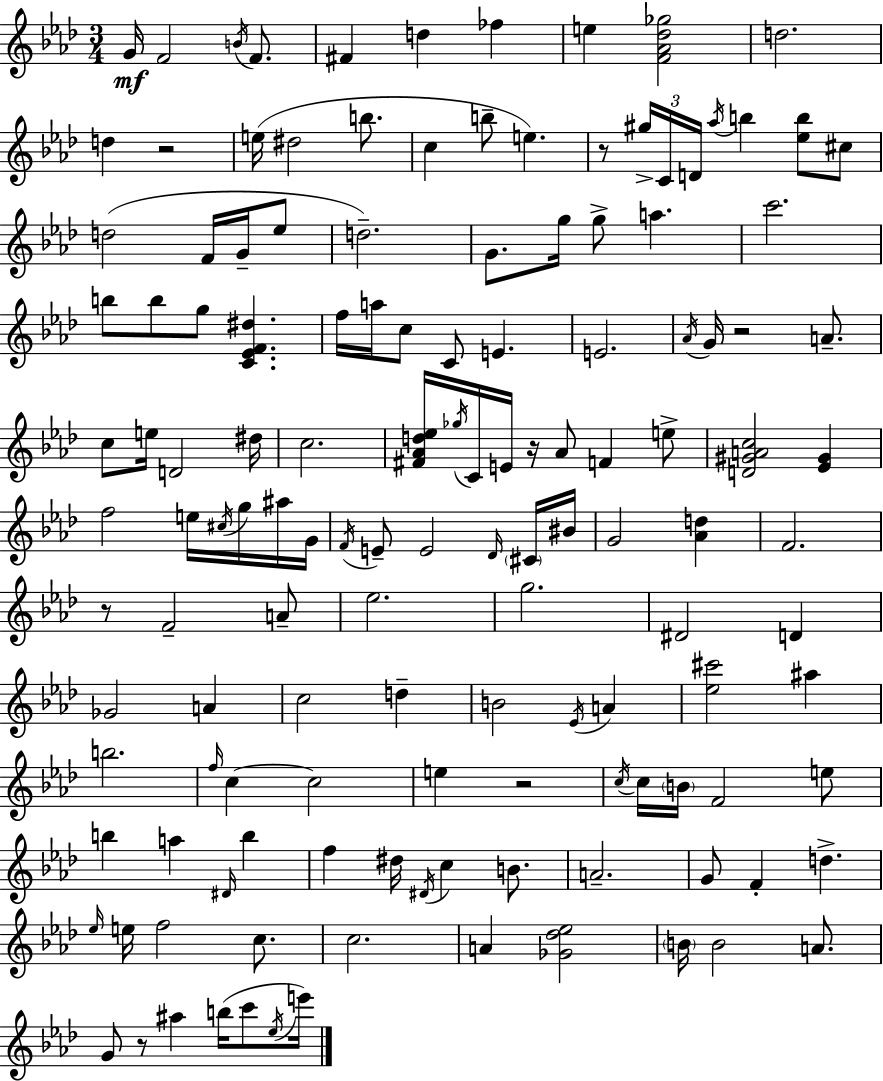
{
  \clef treble
  \numericTimeSignature
  \time 3/4
  \key f \minor
  g'16\mf f'2 \acciaccatura { b'16 } f'8. | fis'4 d''4 fes''4 | e''4 <f' aes' des'' ges''>2 | d''2. | \break d''4 r2 | e''16( dis''2 b''8. | c''4 b''8-- e''4.) | r8 \tuplet 3/2 { gis''16-> c'16 d'16 } \acciaccatura { aes''16 } b''4 <ees'' b''>8 cis''8 | \break d''2( f'16 g'16-- ees''8 | d''2.--) | g'8. g''16 g''8-> a''4. | c'''2. | \break b''8 b''8 g''8 <c' ees' f' dis''>4. | f''16 a''16 c''8 c'8 e'4. | e'2. | \acciaccatura { aes'16 } g'16 r2 a'8.-- | \break c''8 e''16 d'2 dis''16 | c''2. | <fis' aes' d'' ees''>16 \acciaccatura { ges''16 } c'16 e'16 r16 aes'8 f'4 e''8-> | <d' gis' a' c''>2 <ees' gis'>4 | \break f''2 e''16 \acciaccatura { cis''16 } g''16 ais''16 g'16 | \acciaccatura { f'16 } e'8-- e'2 \grace { des'16 } \parenthesize cis'16 bis'16 | g'2 <aes' d''>4 | f'2. | \break r8 f'2-- a'8-- | ees''2. | g''2. | dis'2 d'4 | \break ges'2 a'4 | c''2 d''4-- | b'2 \acciaccatura { ees'16 } a'4 | <ees'' cis'''>2 ais''4 | \break b''2. | \grace { f''16 } c''4~ c''2 | e''4 r2 | \acciaccatura { c''16 } c''16 \parenthesize b'16 f'2 e''8 | \break b''4 a''4 \grace { dis'16 } b''4 | f''4 dis''16 \acciaccatura { dis'16 } c''4 b'8. | a'2.-- | g'8 f'4-. d''4.-> | \break \grace { ees''16 } e''16 f''2 c''8. | c''2. | a'4 <ges' des'' ees''>2 | \parenthesize b'16 b'2 a'8. | \break g'8 r8 ais''4 b''16( c'''8 \acciaccatura { ees''16 }) e'''16 | \bar "|."
}